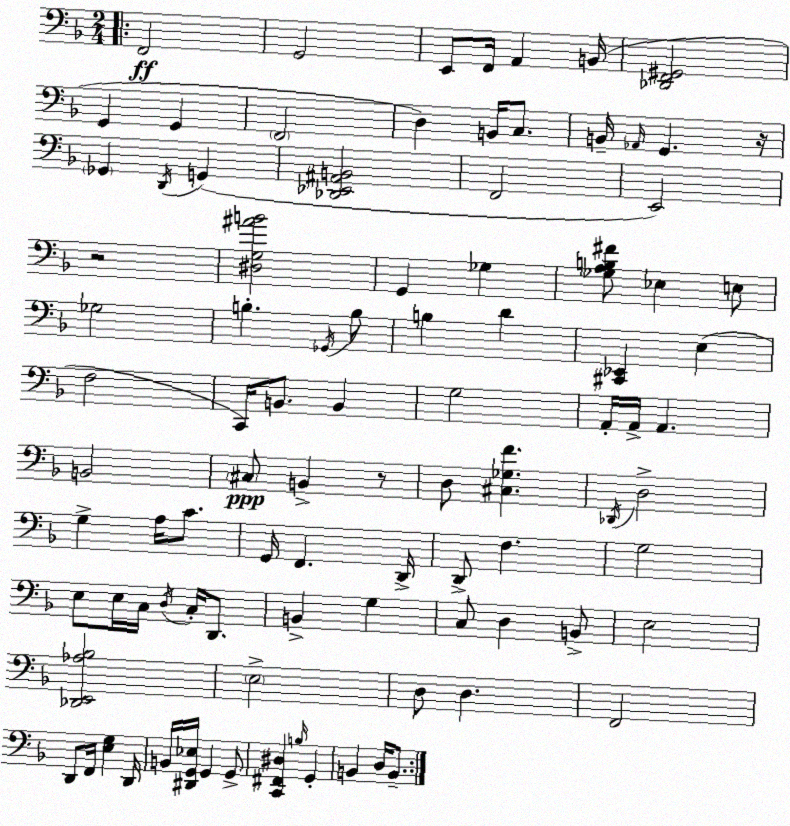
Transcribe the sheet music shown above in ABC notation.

X:1
T:
M:2/4
L:1/8
K:Dm clef=bass
|: !ff!F,,4 | G,,4 | E,, F,,/2 A,,2 (=B,,/2 | [_D,,F,,^G,,]4 |
G,,2 G,,2 | F,,4 | D,2) =B,,/2 C,3/2 | !tenuto!=B,,/2 {_A,,/2} G,,3 z/2 |
_G,,2 {/D,,/2} (=G,,2 | [_D,,_E,,^A,,=B,,]4 | F,,4 | E,,4) |
z4 | [^D,G,^A=B]4 | G,,2 _G,2 | [_G,A,=B,^F] _E,2 =E, |
_G,4 | .=B,3 {/_G,,/2} =B, | =B,2 D2 | [^C,,_E,,]2 (=E,2 |
F,4 | C,,/2) =B,,3/2 =B,,2 | G,4 | .A,,/2 !accent!A,,/2 A,,3 |
=B,,4 | !ppp!^C, !accent!=B,,2 z | D, [^C,_G,F]3 | {/_D,,/2} !accent!=D,4 |
!accent!G,2 A,/2 C3/2 | G,,/2 F,,3 !accent!D,,/2 | !accent!D,, F,3 | G,4 |
E, E,/2 C,/2 {/D,/2} .C,/2 D,,3/2 | !accent!=B,,2 G,2 | C, D,2 !accent!=B,, | E,4 |
[_D,,E,,_A,B,]4 | !accent!E,4 | D, D,3 | F,,4 |
D,, F,,/2 [E,G,]2 D,,/2 | =B,,/2 [^D,,G,,_E,]/2 G,,2 !accent!G,, | [C,,^F,,^D,]2 {=B,/2} .G,,2 | =B,,2 D,/2 !tenuto!=B,,3/2 :|